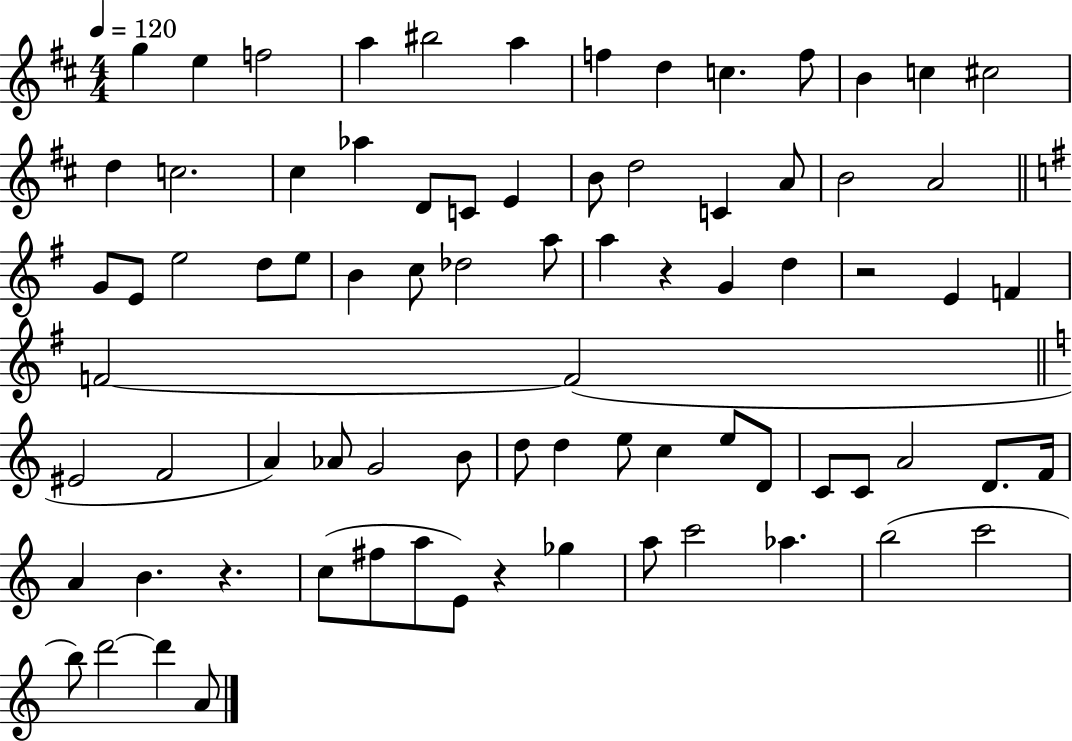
{
  \clef treble
  \numericTimeSignature
  \time 4/4
  \key d \major
  \tempo 4 = 120
  g''4 e''4 f''2 | a''4 bis''2 a''4 | f''4 d''4 c''4. f''8 | b'4 c''4 cis''2 | \break d''4 c''2. | cis''4 aes''4 d'8 c'8 e'4 | b'8 d''2 c'4 a'8 | b'2 a'2 | \break \bar "||" \break \key g \major g'8 e'8 e''2 d''8 e''8 | b'4 c''8 des''2 a''8 | a''4 r4 g'4 d''4 | r2 e'4 f'4 | \break f'2~ f'2( | \bar "||" \break \key c \major eis'2 f'2 | a'4) aes'8 g'2 b'8 | d''8 d''4 e''8 c''4 e''8 d'8 | c'8 c'8 a'2 d'8. f'16 | \break a'4 b'4. r4. | c''8( fis''8 a''8 e'8) r4 ges''4 | a''8 c'''2 aes''4. | b''2( c'''2 | \break b''8) d'''2~ d'''4 a'8 | \bar "|."
}